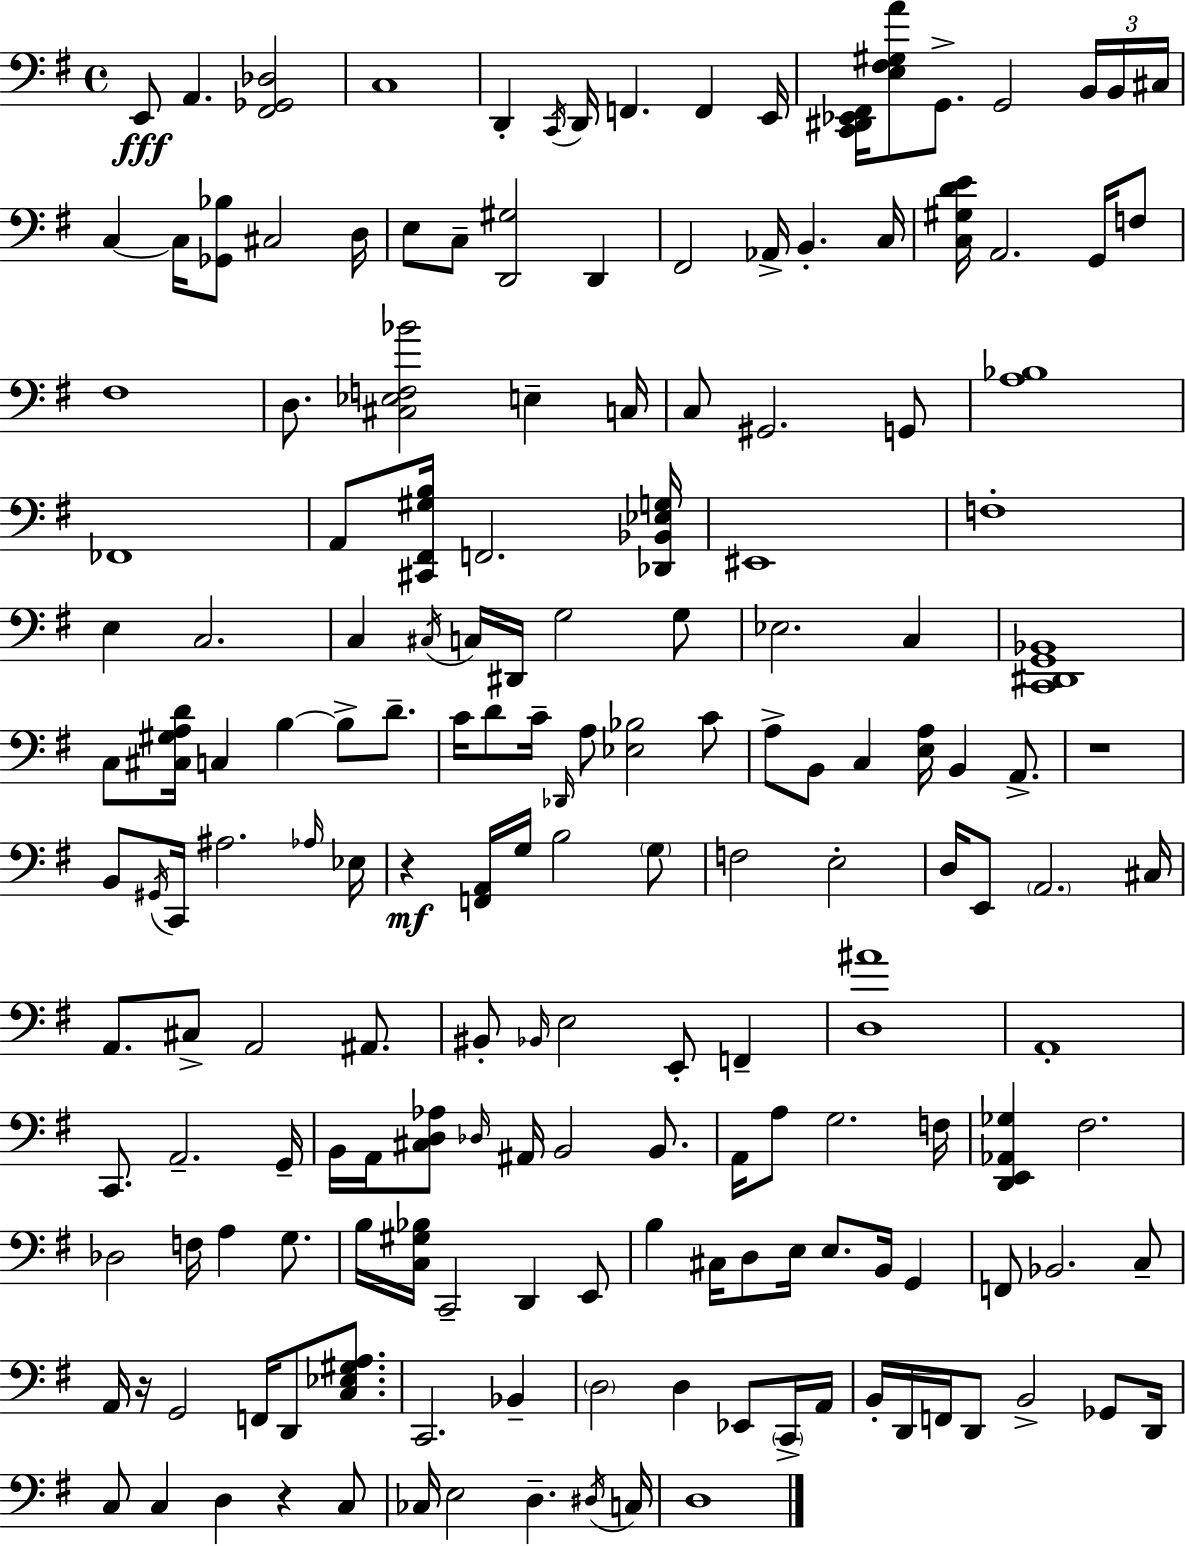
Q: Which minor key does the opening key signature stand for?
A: E minor